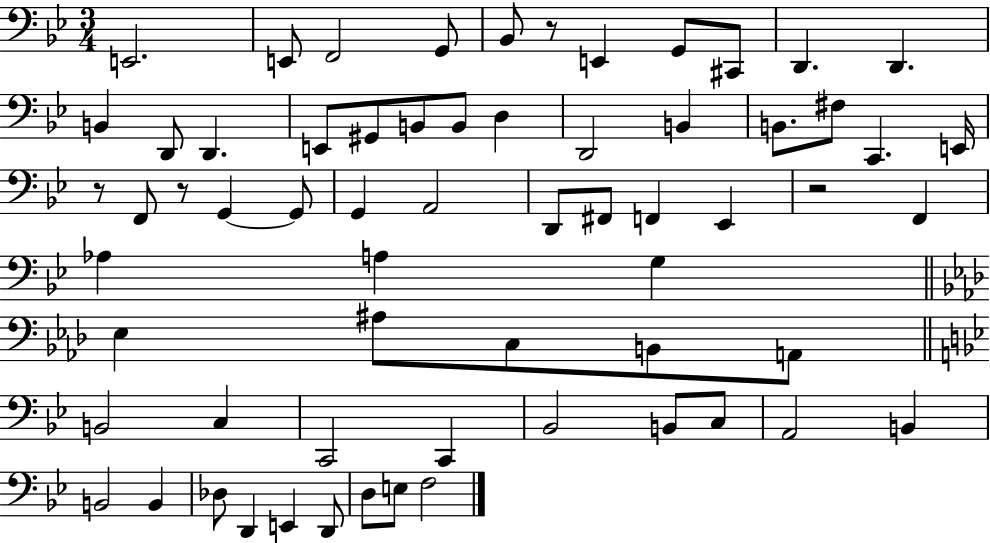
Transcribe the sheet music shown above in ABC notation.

X:1
T:
M:3/4
L:1/8
K:Bb clef=bass
=E,,6 | =E,, F,,4 G,, | B,, z =E,,2 G,, ^C,, | D,,3 D,,3 |
=B,,2 D,, D,,3 | =E,, ^G,, =B,, =B,, D,2 | D,,4 =B,,2 | =B,,3/2 ^F, C,,3 =E,,/2 |
z F,, z G,,2- G,, | G,,2 A,,4 | D,, ^F,, =F,,2 E,,2 | z4 F,,2 |
_A,2 =A,2 G,2 ||
K:Ab clef=bass
E,2 ^A, C, =B,, =A,, ||
K:Gm clef=bass
=B,,4 C,2 | C,,4 C,,2 | B,,4 =B,, C, | A,,4 =B,,2 |
=B,,4 =B,,2 | _D, =D,,2 =E,,2 =D,, | D, =E, F,4 |]